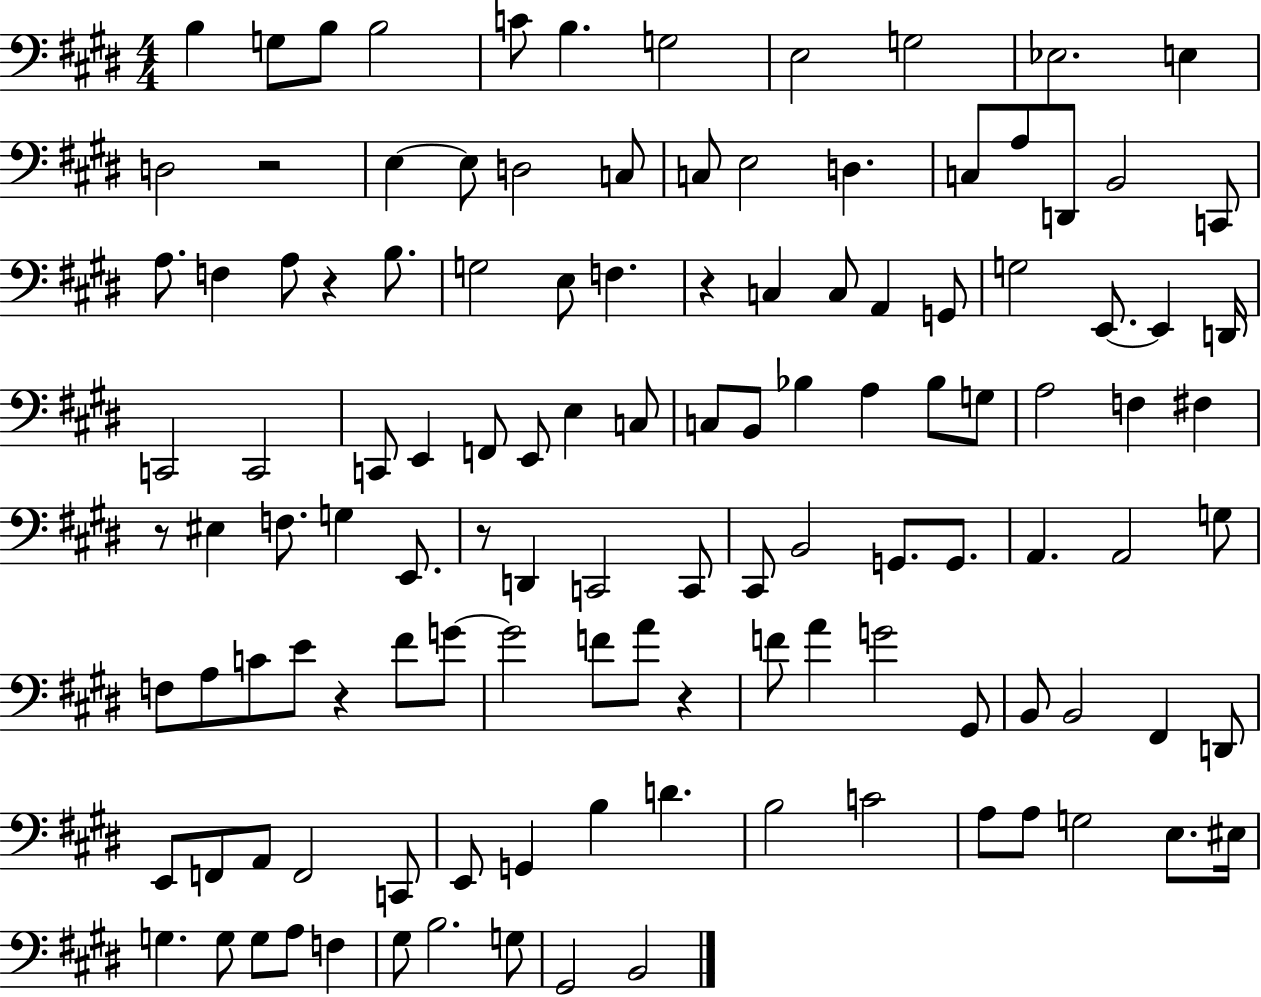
B3/q G3/e B3/e B3/h C4/e B3/q. G3/h E3/h G3/h Eb3/h. E3/q D3/h R/h E3/q E3/e D3/h C3/e C3/e E3/h D3/q. C3/e A3/e D2/e B2/h C2/e A3/e. F3/q A3/e R/q B3/e. G3/h E3/e F3/q. R/q C3/q C3/e A2/q G2/e G3/h E2/e. E2/q D2/s C2/h C2/h C2/e E2/q F2/e E2/e E3/q C3/e C3/e B2/e Bb3/q A3/q Bb3/e G3/e A3/h F3/q F#3/q R/e E#3/q F3/e. G3/q E2/e. R/e D2/q C2/h C2/e C#2/e B2/h G2/e. G2/e. A2/q. A2/h G3/e F3/e A3/e C4/e E4/e R/q F#4/e G4/e G4/h F4/e A4/e R/q F4/e A4/q G4/h G#2/e B2/e B2/h F#2/q D2/e E2/e F2/e A2/e F2/h C2/e E2/e G2/q B3/q D4/q. B3/h C4/h A3/e A3/e G3/h E3/e. E#3/s G3/q. G3/e G3/e A3/e F3/q G#3/e B3/h. G3/e G#2/h B2/h